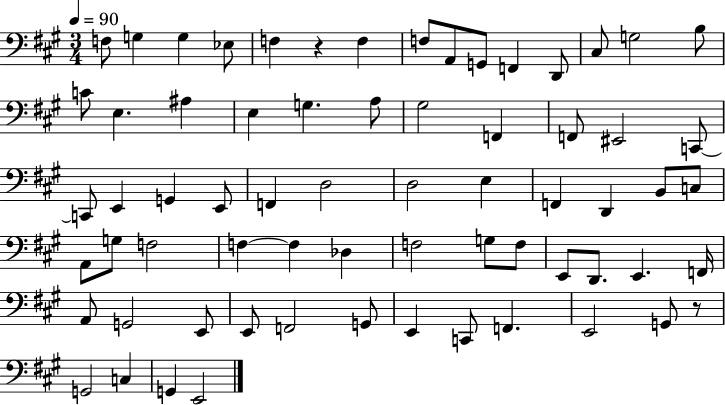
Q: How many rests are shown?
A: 2